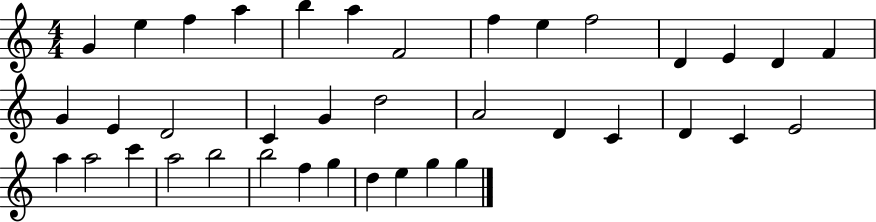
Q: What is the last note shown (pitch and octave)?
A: G5